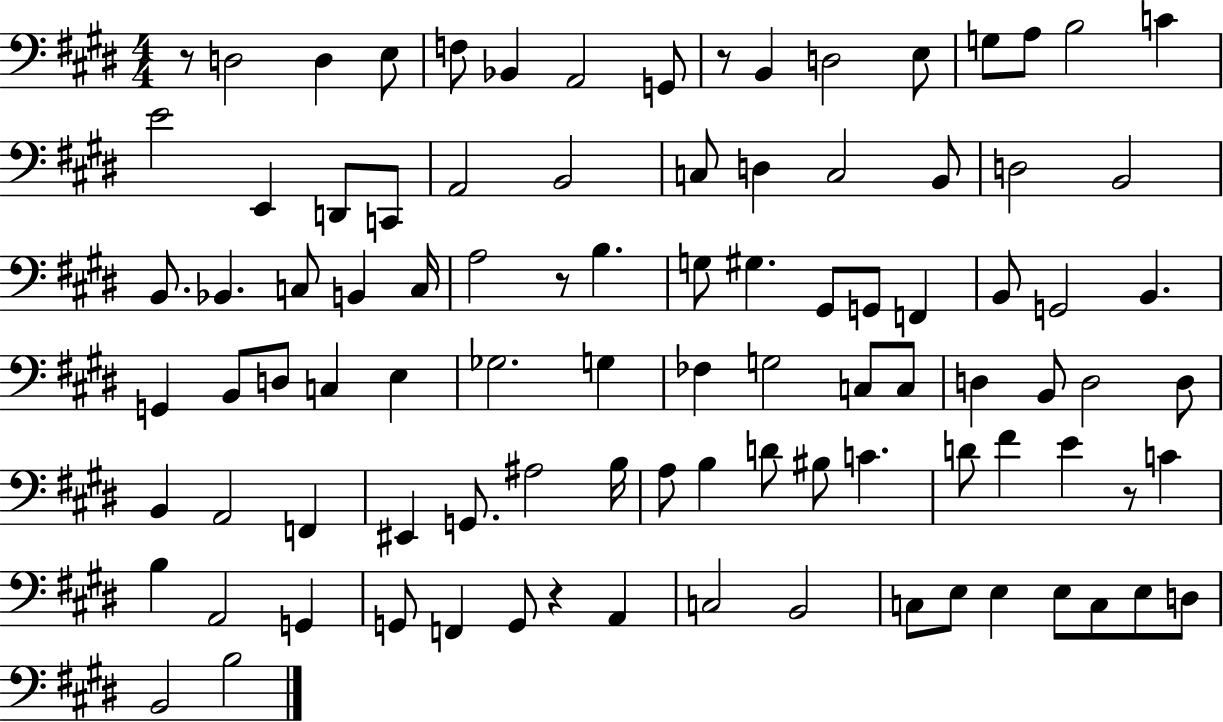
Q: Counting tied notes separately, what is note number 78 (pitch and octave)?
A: G2